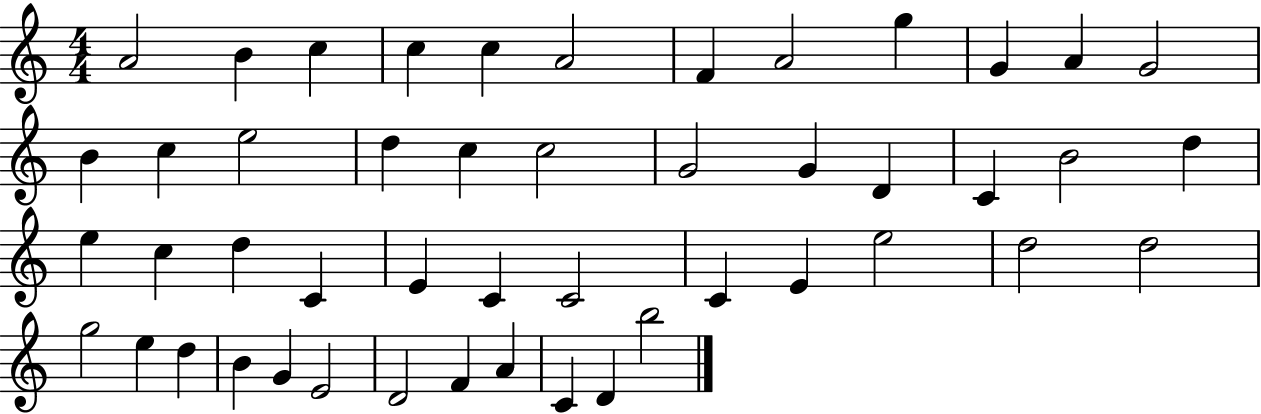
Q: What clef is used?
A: treble